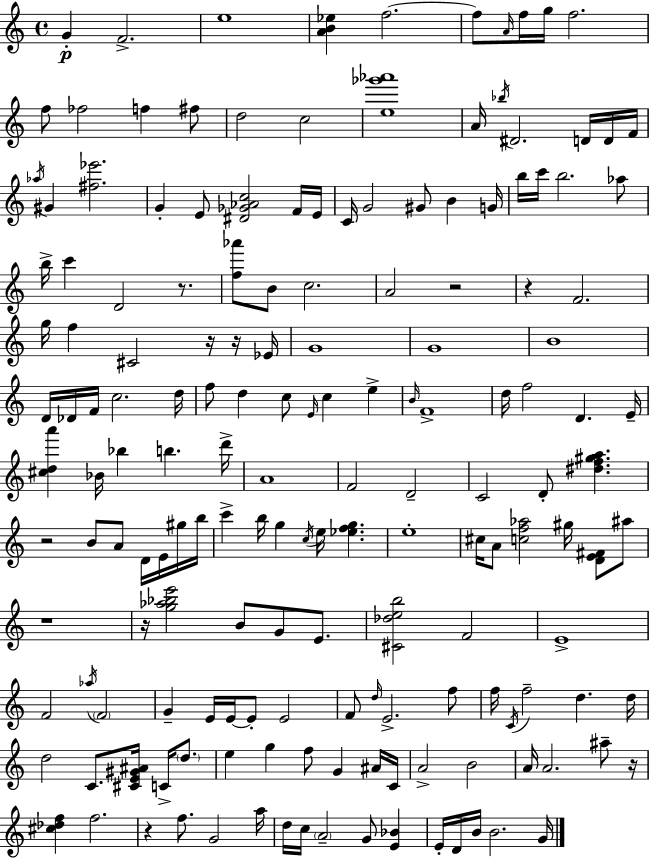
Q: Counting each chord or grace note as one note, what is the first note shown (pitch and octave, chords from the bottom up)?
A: G4